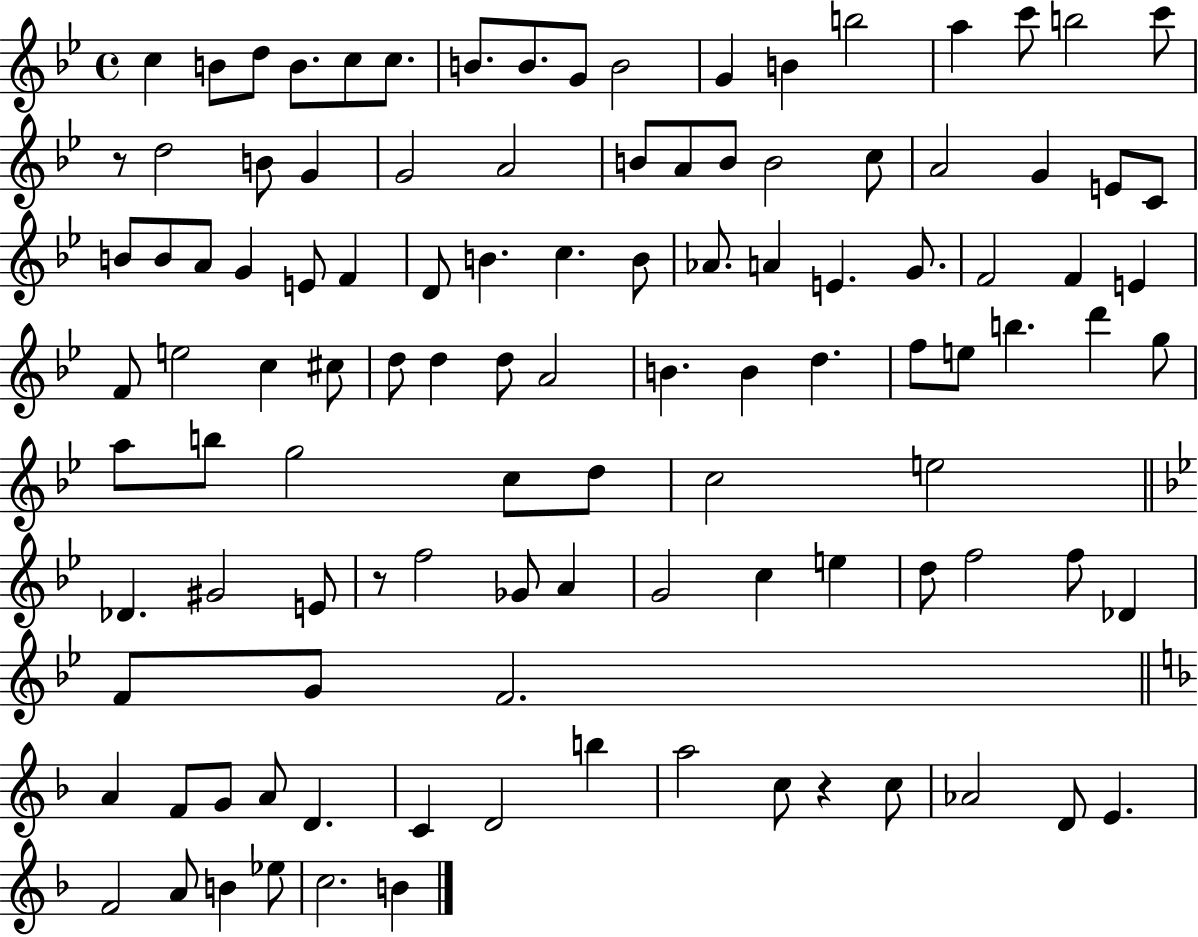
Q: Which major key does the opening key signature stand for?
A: Bb major